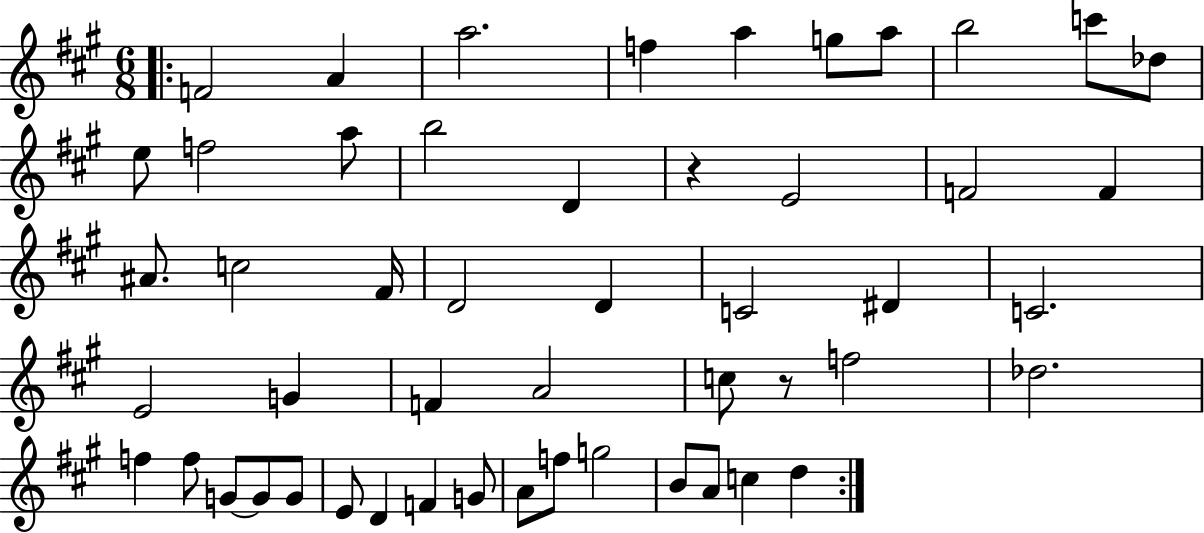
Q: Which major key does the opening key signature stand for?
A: A major